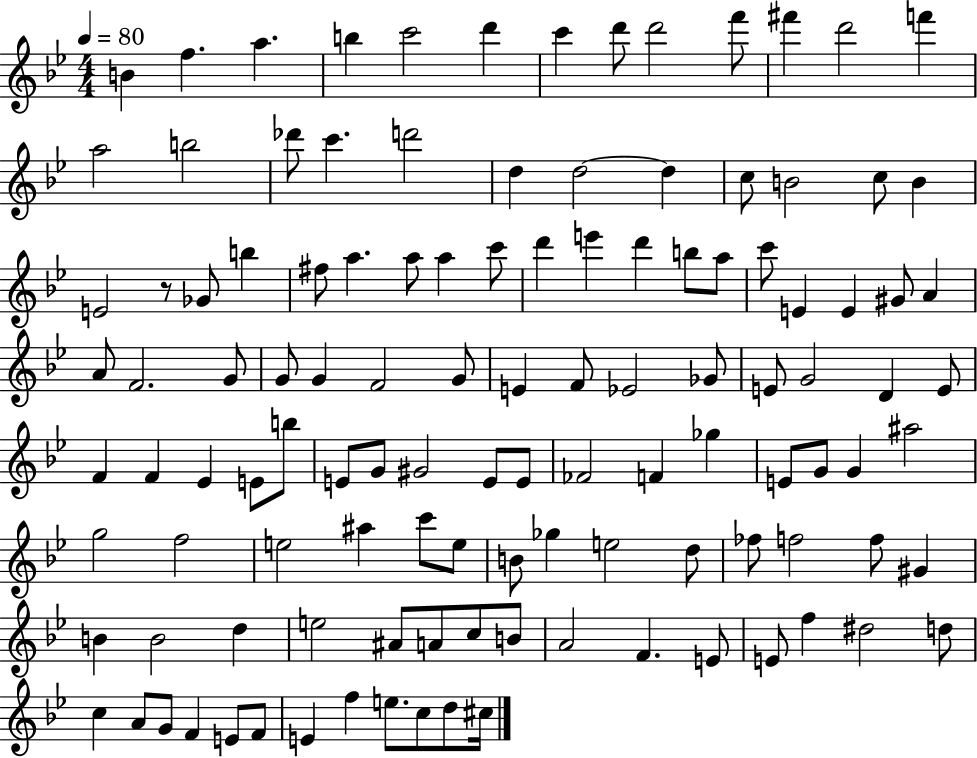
X:1
T:
M:4/4
L:1/8
Q:1/4=80
K:Bb
=B2 f3 a3 | =b2 c'4 d'2 | c'2 d' d'4 f' | ^f'2 d'4 =f'2 |
a4 =b4 | _d' c'3 =d'4 | d2 d4- d2 | c =B4 c =B2 |
=E4 z _G =b2 | ^f a3 a a2 c' | d'2 =e'2 d'2 =b a | c' =E2 =E2 ^G A2 |
A F6 G | G G2 F4 G | =E2 F _E4 _G | =E G4 D2 =E |
F2 F2 E2 =E =b | =E G ^G4 =E =E | _F4 =F2 _g2 | =E G G2 ^a4 |
g4 f4 | =e4 ^a2 c' =e | =B _g2 =e4 d | _f =f4 =f ^G2 |
=B2 =B4 d2 | =e4 ^A =A c =B | A4 F3 =E | =E f2 ^d4 =d |
c2 A G F2 =E F | =E2 f2 =e3/2 c d ^c/2 |]